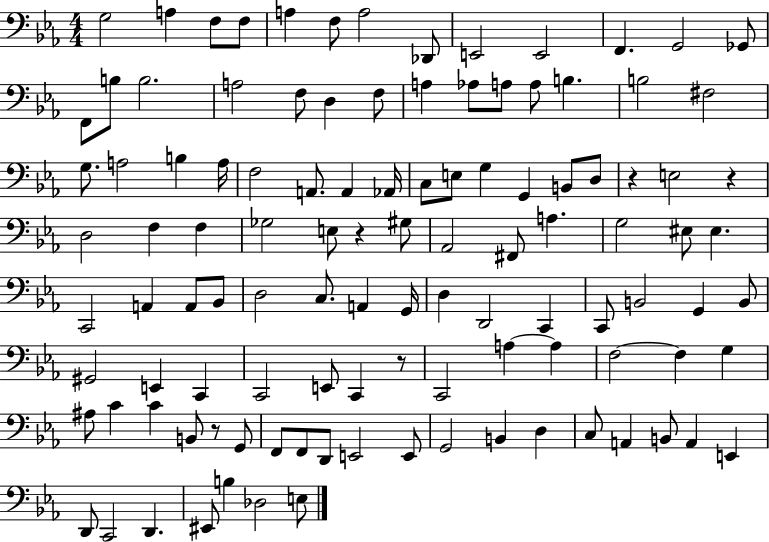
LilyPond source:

{
  \clef bass
  \numericTimeSignature
  \time 4/4
  \key ees \major
  g2 a4 f8 f8 | a4 f8 a2 des,8 | e,2 e,2 | f,4. g,2 ges,8 | \break f,8 b8 b2. | a2 f8 d4 f8 | a4 aes8 a8 a8 b4. | b2 fis2 | \break g8. a2 b4 a16 | f2 a,8. a,4 aes,16 | c8 e8 g4 g,4 b,8 d8 | r4 e2 r4 | \break d2 f4 f4 | ges2 e8 r4 gis8 | aes,2 fis,8 a4. | g2 eis8 eis4. | \break c,2 a,4 a,8 bes,8 | d2 c8. a,4 g,16 | d4 d,2 c,4 | c,8 b,2 g,4 b,8 | \break gis,2 e,4 c,4 | c,2 e,8 c,4 r8 | c,2 a4~ a4 | f2~ f4 g4 | \break ais8 c'4 c'4 b,8 r8 g,8 | f,8 f,8 d,8 e,2 e,8 | g,2 b,4 d4 | c8 a,4 b,8 a,4 e,4 | \break d,8 c,2 d,4. | eis,8 b4 des2 e8 | \bar "|."
}